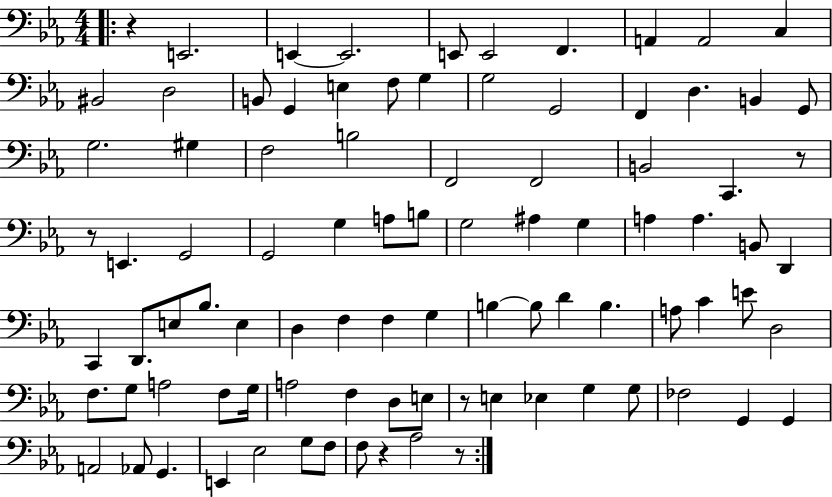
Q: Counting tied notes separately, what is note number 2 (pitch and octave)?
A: E2